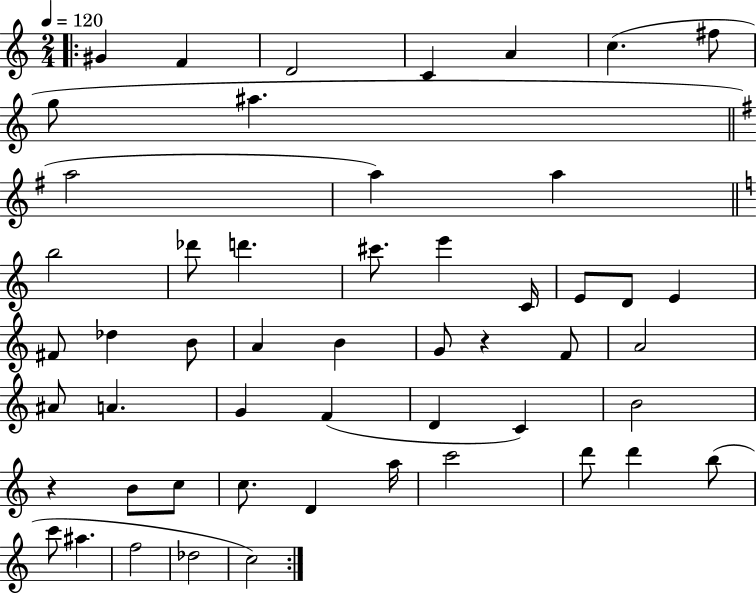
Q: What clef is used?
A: treble